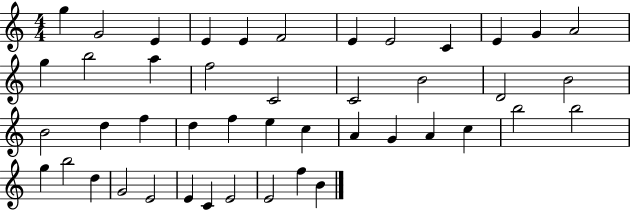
G5/q G4/h E4/q E4/q E4/q F4/h E4/q E4/h C4/q E4/q G4/q A4/h G5/q B5/h A5/q F5/h C4/h C4/h B4/h D4/h B4/h B4/h D5/q F5/q D5/q F5/q E5/q C5/q A4/q G4/q A4/q C5/q B5/h B5/h G5/q B5/h D5/q G4/h E4/h E4/q C4/q E4/h E4/h F5/q B4/q